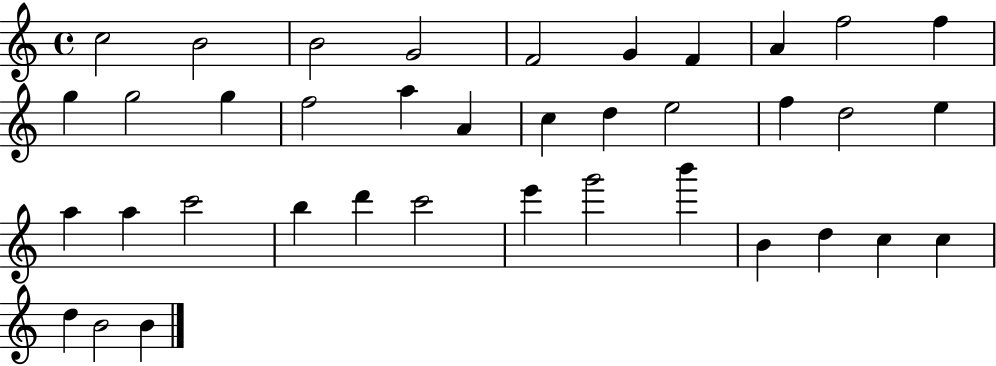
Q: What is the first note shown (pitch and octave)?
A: C5